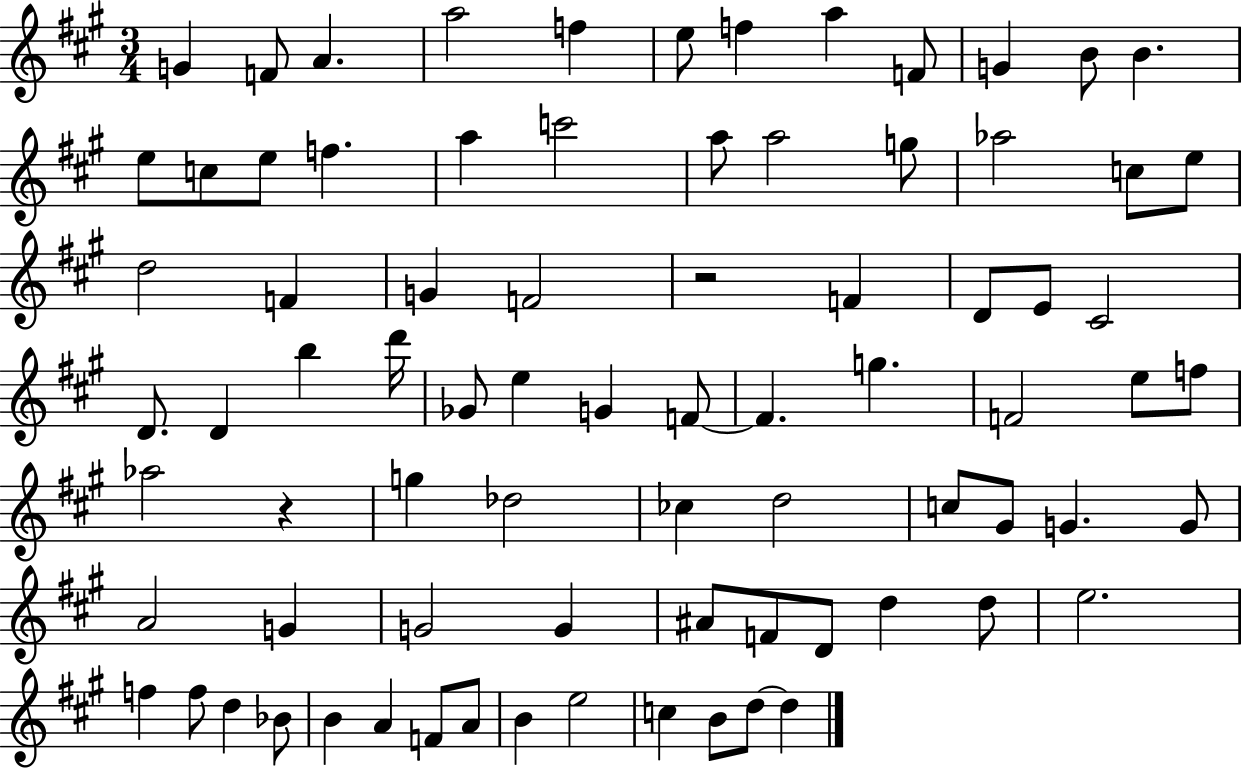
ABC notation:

X:1
T:
M:3/4
L:1/8
K:A
=G2 =F A3 | a4 =f2 | e =f2 a2 =F | =G2 B B3 |
e =c e =f3 | a2 =c'4 | a a4 =g | _a4 =c e |
d4 =F2 | =G2 =F4 | z4 =F2 | D E C4 |
D3/2 D2 b2 d'/2 | _G e2 =G2 =F- | =F3 =g3 | =F4 e =f |
_a4 z2 | =g2 _d4 | _c2 d4 | =c G =G3 =G |
A4 =G2 | =G4 =G2 | ^A =F D d2 d | e6 |
=f2 =f d2 _B | B2 A2 =F A | B2 e4 | =c2 B d- d2 |]